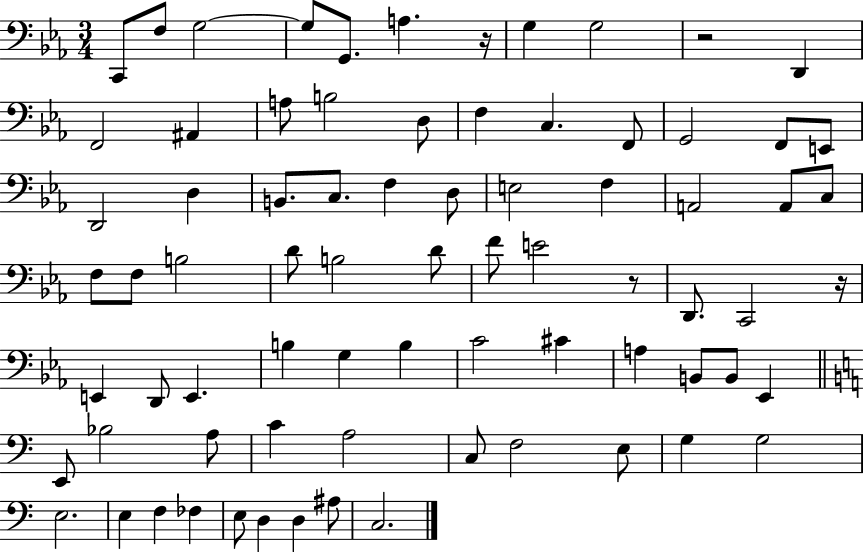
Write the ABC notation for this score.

X:1
T:
M:3/4
L:1/8
K:Eb clef=bass
C,, F, G,4- | G, G,,3/2 =A,3 z/2 | G,2 G,4 | z4 D,,2 |
F,,4 ^A,,2 | =A, =B,4 D, | F,2 C,3 F,, | G,,4 F,, =E,, |
D,,4 D,2 | =B,,3/2 C,3/2 F,2 D, | =E,4 F,2 | =A,,4 =A,, C, |
F, F, =B,4 | D =B,4 D | F =E4 z | D,,3/2 C,,4 z/2 |
=E,,2 D,, =E,,3 | =B,2 G,2 =B,2 | C4 ^C2 | =A,2 =B,, =B,, E,,2 ||
K:C clef=bass
E,, _B,4 A, | C2 A,4 | C, F,4 E, | G,2 G,4 |
E,6 | E,2 F,2 _F,2 | E, D,2 D,2 ^A, | C,6 |]